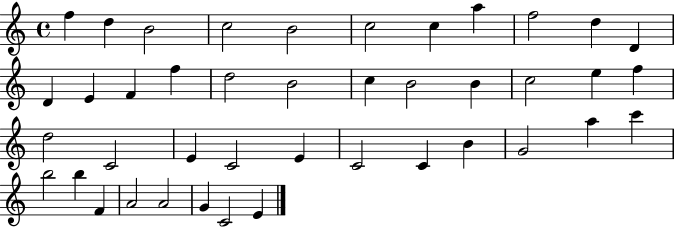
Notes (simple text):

F5/q D5/q B4/h C5/h B4/h C5/h C5/q A5/q F5/h D5/q D4/q D4/q E4/q F4/q F5/q D5/h B4/h C5/q B4/h B4/q C5/h E5/q F5/q D5/h C4/h E4/q C4/h E4/q C4/h C4/q B4/q G4/h A5/q C6/q B5/h B5/q F4/q A4/h A4/h G4/q C4/h E4/q